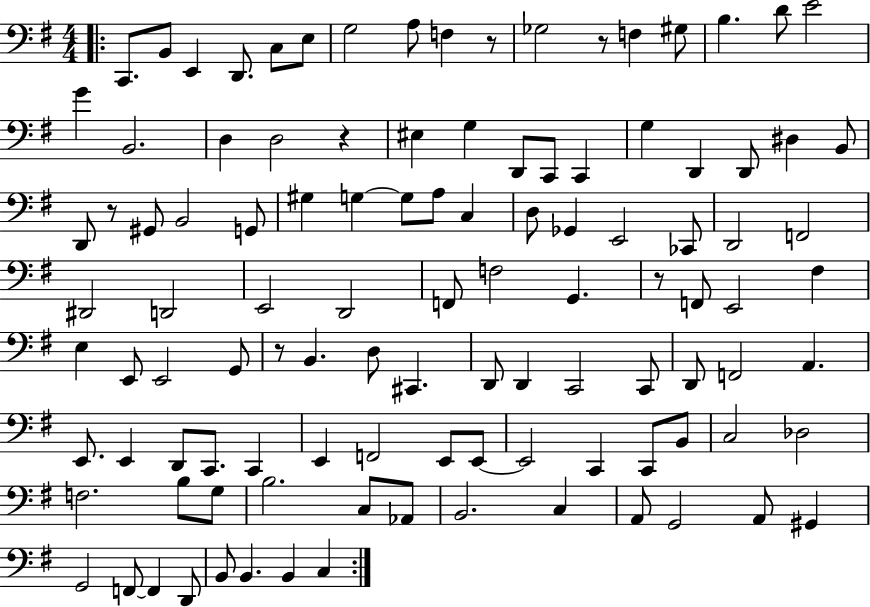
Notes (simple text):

C2/e. B2/e E2/q D2/e. C3/e E3/e G3/h A3/e F3/q R/e Gb3/h R/e F3/q G#3/e B3/q. D4/e E4/h G4/q B2/h. D3/q D3/h R/q E#3/q G3/q D2/e C2/e C2/q G3/q D2/q D2/e D#3/q B2/e D2/e R/e G#2/e B2/h G2/e G#3/q G3/q G3/e A3/e C3/q D3/e Gb2/q E2/h Cb2/e D2/h F2/h D#2/h D2/h E2/h D2/h F2/e F3/h G2/q. R/e F2/e E2/h F#3/q E3/q E2/e E2/h G2/e R/e B2/q. D3/e C#2/q. D2/e D2/q C2/h C2/e D2/e F2/h A2/q. E2/e. E2/q D2/e C2/e. C2/q E2/q F2/h E2/e E2/e E2/h C2/q C2/e B2/e C3/h Db3/h F3/h. B3/e G3/e B3/h. C3/e Ab2/e B2/h. C3/q A2/e G2/h A2/e G#2/q G2/h F2/e F2/q D2/e B2/e B2/q. B2/q C3/q